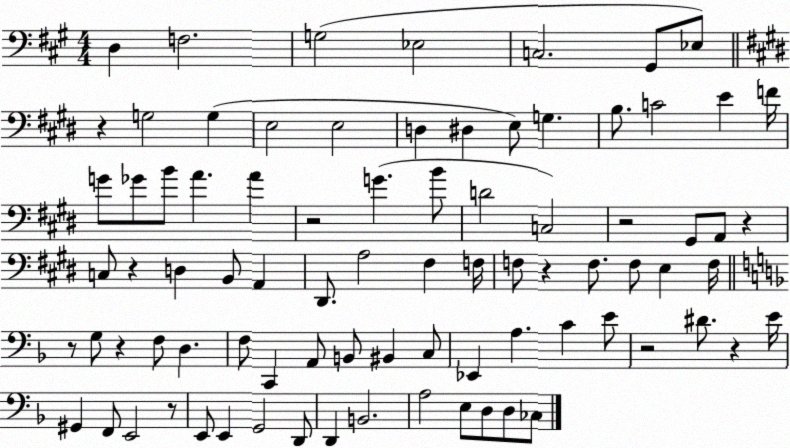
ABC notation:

X:1
T:
M:4/4
L:1/8
K:A clef=bass
D,2 =F,6 | (=G,4 _E,4 | =C,6 G,, _E,) ||
K:E clef=bass
z2 =G,4 (=G,2 | E,4 E,4 | =D,2 ^D,2 E,) =G,3 | B,3/2 =C4 E2 =F/2 |
=G _G B A3 A2 | z4 (=G3 B | =D4 =C,4) | z4 G,, A,, z2 |
=C, z2 =D,2 B,, A,,2 | D,,3/2 A,4 F,2 =F,/2 | =F, z2 =F,3/2 =F, E,2 =F,/2 ||
K:F clef=bass
z G, z2 F, D,3 | F, C,,2 A,, =B,, ^B,,2 C, | _E,,2 A,3 C2 =E | z4 ^D3/2 z2 E/2 |
^G,,2 F,, E,,4 z | E,, E,,2 G,,4 D,, | D,,2 =B,,6 | A,4 E, D, D, _C, |]